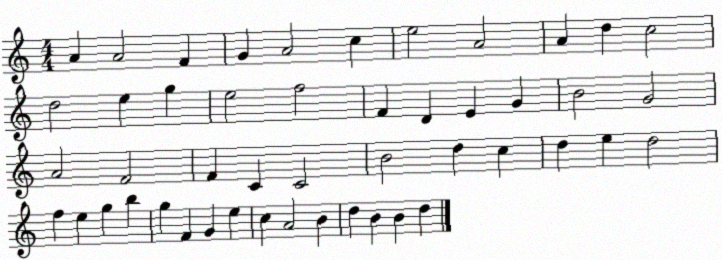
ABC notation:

X:1
T:
M:4/4
L:1/8
K:C
A2 A4 F2 | G2 A4 c2 | e4 A4 | A2 d2 c4 |
d4 e2 g2 | e4 f4 | F2 D2 E2 G2 | B4 G4 |
A4 F4 | F2 C2 C4 | B4 d2 c2 | d2 e2 d4 |
f2 e2 g2 b2 | g2 F2 G2 e2 | c2 A4 B2 | d2 B2 B2 d2 |]